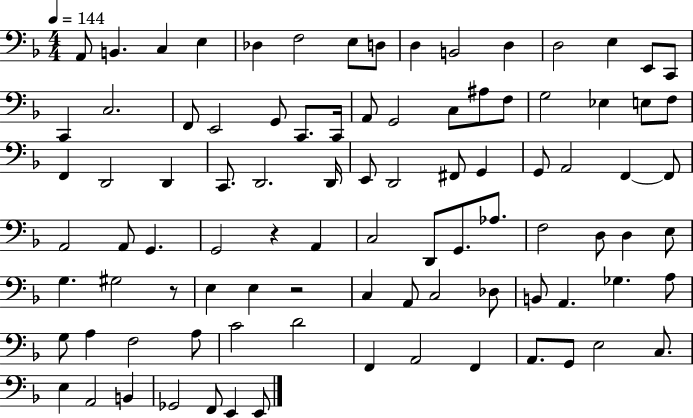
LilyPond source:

{
  \clef bass
  \numericTimeSignature
  \time 4/4
  \key f \major
  \tempo 4 = 144
  a,8 b,4. c4 e4 | des4 f2 e8 d8 | d4 b,2 d4 | d2 e4 e,8 c,8 | \break c,4 c2. | f,8 e,2 g,8 c,8. c,16 | a,8 g,2 c8 ais8 f8 | g2 ees4 e8 f8 | \break f,4 d,2 d,4 | c,8. d,2. d,16 | e,8 d,2 fis,8 g,4 | g,8 a,2 f,4~ f,8 | \break a,2 a,8 g,4. | g,2 r4 a,4 | c2 d,8 g,8. aes8. | f2 d8 d4 e8 | \break g4. gis2 r8 | e4 e4 r2 | c4 a,8 c2 des8 | b,8 a,4. ges4. a8 | \break g8 a4 f2 a8 | c'2 d'2 | f,4 a,2 f,4 | a,8. g,8 e2 c8. | \break e4 a,2 b,4 | ges,2 f,8 e,4 e,8 | \bar "|."
}